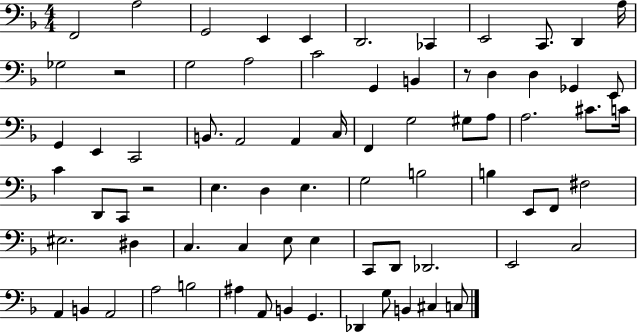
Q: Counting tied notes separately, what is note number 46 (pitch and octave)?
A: F2